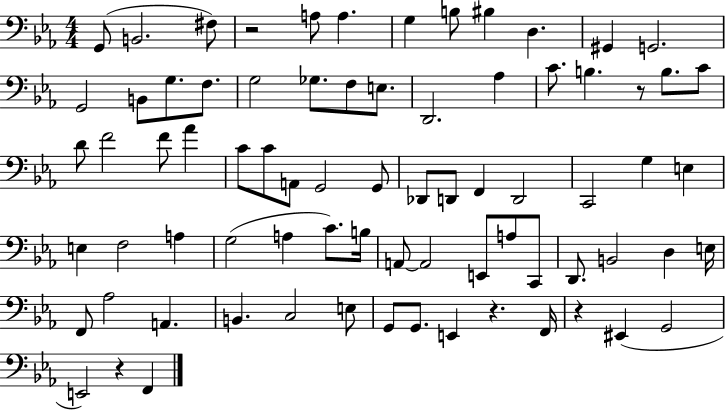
{
  \clef bass
  \numericTimeSignature
  \time 4/4
  \key ees \major
  g,8( b,2. fis8) | r2 a8 a4. | g4 b8 bis4 d4. | gis,4 g,2. | \break g,2 b,8 g8. f8. | g2 ges8. f8 e8. | d,2. aes4 | c'8. b4. r8 b8. c'8 | \break d'8 f'2 f'8 aes'4 | c'8 c'8 a,8 g,2 g,8 | des,8 d,8 f,4 d,2 | c,2 g4 e4 | \break e4 f2 a4 | g2( a4 c'8.) b16 | a,8~ a,2 e,8 a8 c,8 | d,8. b,2 d4 e16 | \break f,8 aes2 a,4. | b,4. c2 e8 | g,8 g,8. e,4 r4. f,16 | r4 eis,4( g,2 | \break e,2) r4 f,4 | \bar "|."
}